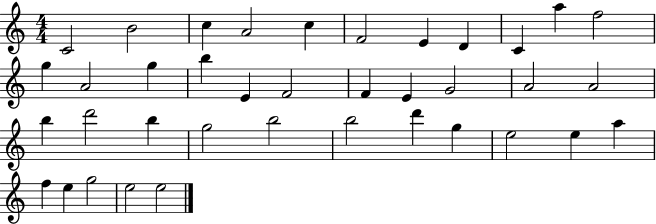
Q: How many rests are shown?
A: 0